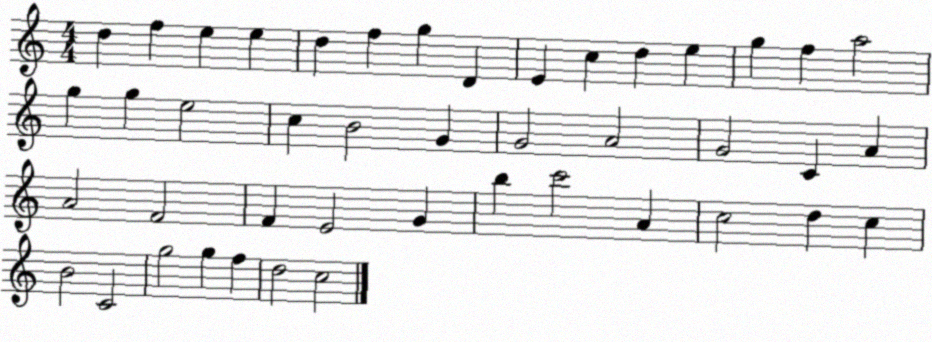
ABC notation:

X:1
T:
M:4/4
L:1/8
K:C
d2 f2 e2 e2 | d2 f2 g2 D2 | E2 c2 d2 e2 | g2 f2 a4 |
g2 g2 e4 | c2 B4 G2 | G4 A4 | G4 C2 A2 |
A4 F4 | F2 E4 G2 | b2 c'4 A2 | c4 d2 c2 |
B4 C4 | g4 g2 f2 | d4 c4 |]